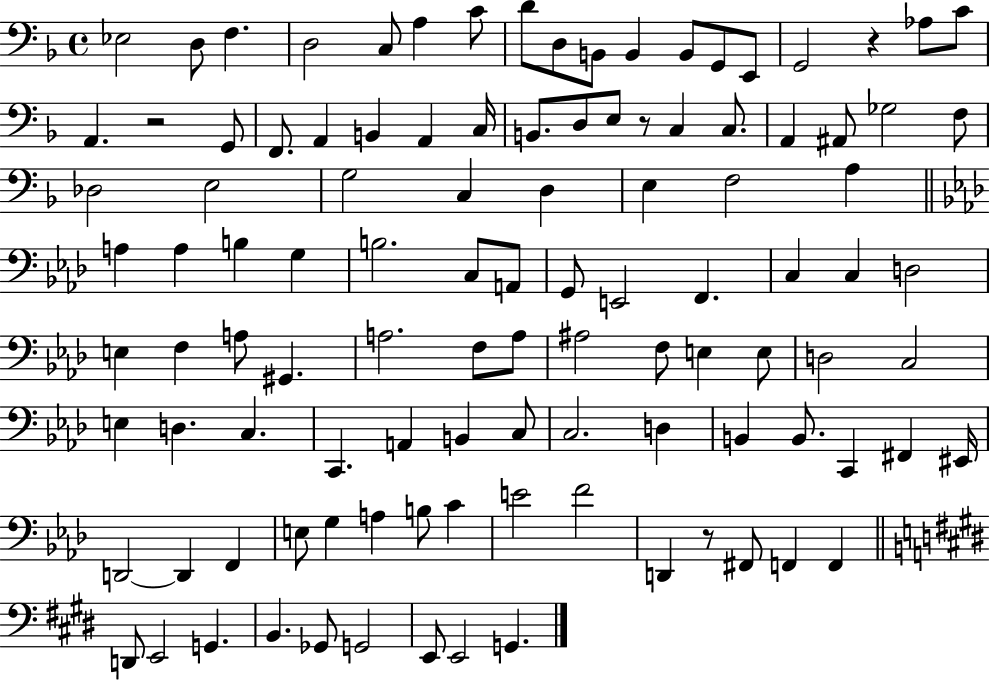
X:1
T:
M:C
L:1/8
K:F clef=bass
_E,4 D, F,3 | D,4 C, A,2 C | D D, =B,, =B,,2 =B,, G,, E,, | G,,4 z2 _A, C |
A,,3 z4 G,, | F,,3/2 A,,2 =B,,2 A,,2 C,/2 | =B,,3/2 D, E, z C,2 C,3/2 | A,,2 ^A,, _G,4 F, |
_D,4 E,4 | G,4 C,2 D,2 | E,2 F,4 A,2 ||
K:Ab clef=bass
=A,2 =A,2 =B,2 G,2 | =B,6 C, =A,, | G,, =E,,4 F,,3 | C,2 C,2 =D,4 |
=E,2 F,2 =A, ^G,,3 | =A,6 F, =A, | ^A,4 F, =E,2 =E, | =D,4 C,4 |
=E,2 =D,3 C,3 | C,,3 =A,,2 =B,,2 C, | C,6 =D,2 | =B,,2 =B,,3/2 C,,2 ^F,,2 ^E,,/2 |
=D,,4- =D,,2 F,,2 | =E, G,2 =A,2 =B, C2 | =E4 F4 | =D,,2 z ^F,, =F,,2 =F,,2 ||
K:E clef=bass
=D,, E,,4 =G,,3 | B,,3 _G,, =G,,4 | E,, E,,4 =G,,3 |]